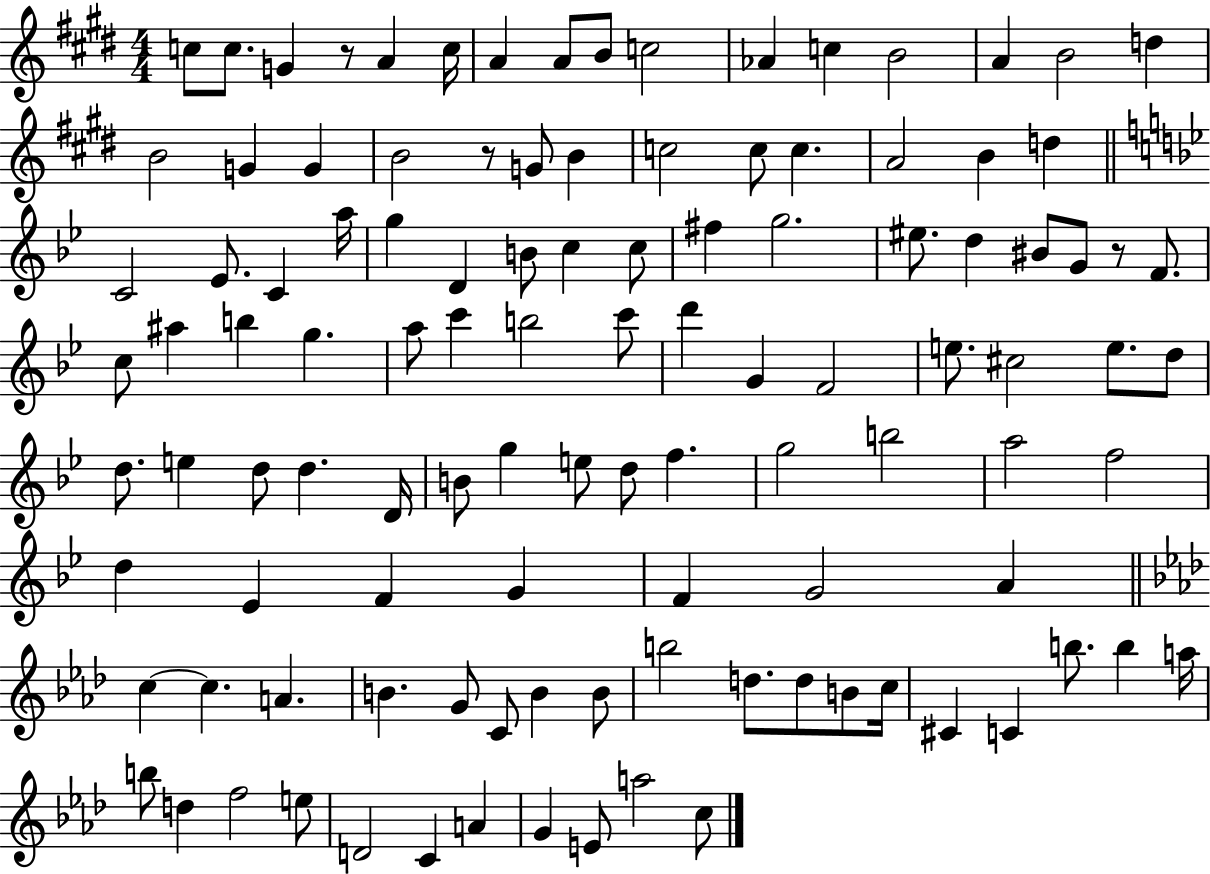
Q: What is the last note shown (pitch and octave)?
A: C5